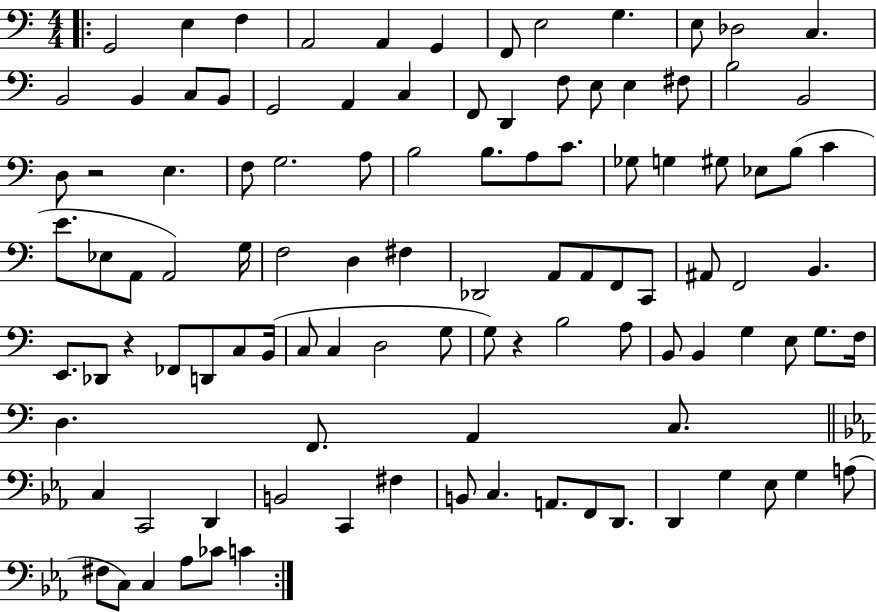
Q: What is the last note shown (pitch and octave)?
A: C4